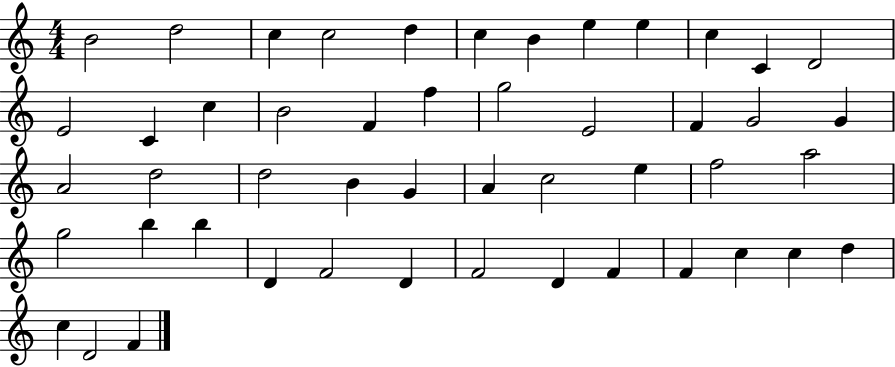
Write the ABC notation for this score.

X:1
T:
M:4/4
L:1/8
K:C
B4 d4 | c2 c4 d2 | c2 B2 e2 e2 | c2 C2 D4 |
E4 C2 c2 | B4 F2 f2 | g4 E4 | F2 G4 G2 |
A4 d4 | d4 B2 G2 | A2 c4 e2 | f4 a4 |
g4 b2 b2 | D2 F4 D2 | F4 D2 F2 | F2 c2 c2 d2 |
c2 D4 F2 |]